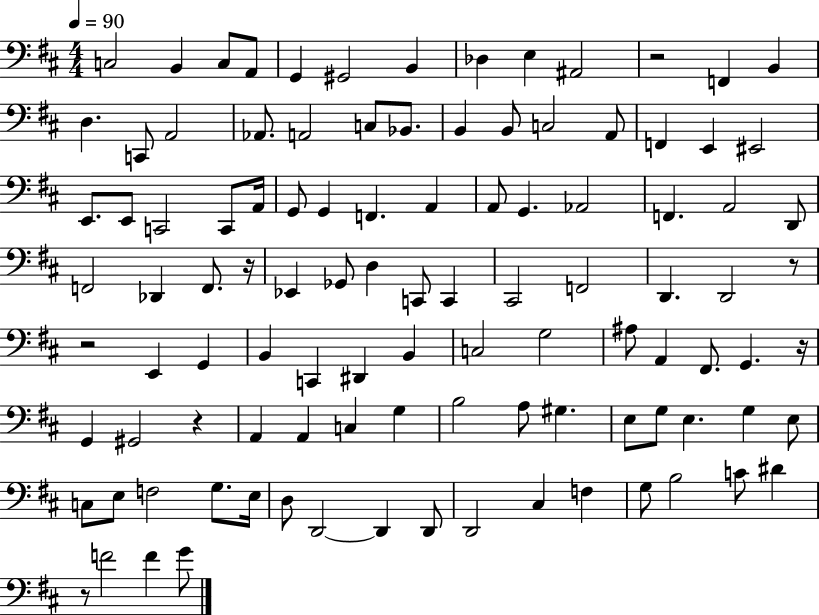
C3/h B2/q C3/e A2/e G2/q G#2/h B2/q Db3/q E3/q A#2/h R/h F2/q B2/q D3/q. C2/e A2/h Ab2/e. A2/h C3/e Bb2/e. B2/q B2/e C3/h A2/e F2/q E2/q E#2/h E2/e. E2/e C2/h C2/e A2/s G2/e G2/q F2/q. A2/q A2/e G2/q. Ab2/h F2/q. A2/h D2/e F2/h Db2/q F2/e. R/s Eb2/q Gb2/e D3/q C2/e C2/q C#2/h F2/h D2/q. D2/h R/e R/h E2/q G2/q B2/q C2/q D#2/q B2/q C3/h G3/h A#3/e A2/q F#2/e. G2/q. R/s G2/q G#2/h R/q A2/q A2/q C3/q G3/q B3/h A3/e G#3/q. E3/e G3/e E3/q. G3/q E3/e C3/e E3/e F3/h G3/e. E3/s D3/e D2/h D2/q D2/e D2/h C#3/q F3/q G3/e B3/h C4/e D#4/q R/e F4/h F4/q G4/e